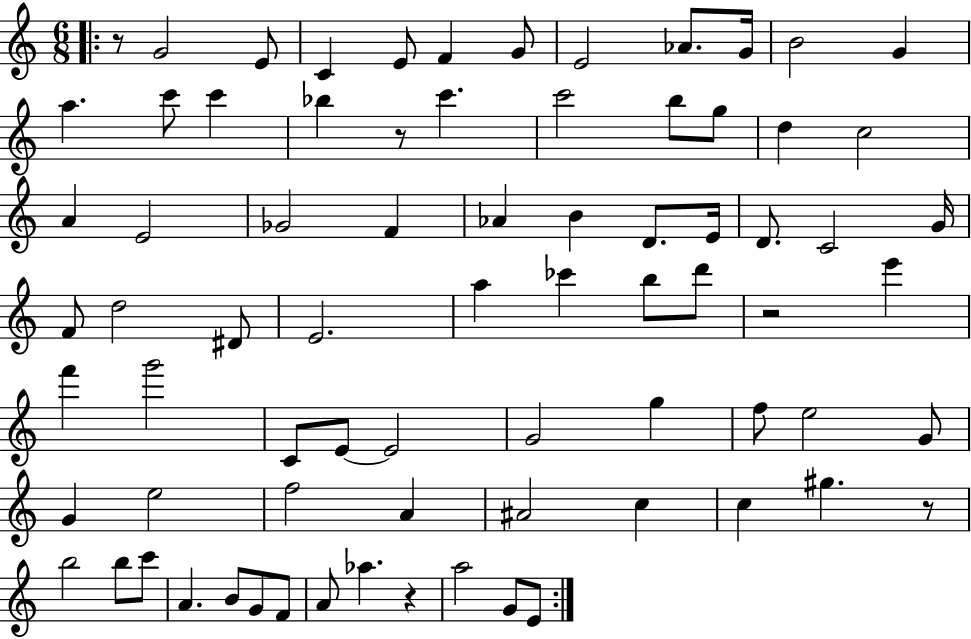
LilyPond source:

{
  \clef treble
  \numericTimeSignature
  \time 6/8
  \key c \major
  \repeat volta 2 { \bar ".|:" r8 g'2 e'8 | c'4 e'8 f'4 g'8 | e'2 aes'8. g'16 | b'2 g'4 | \break a''4. c'''8 c'''4 | bes''4 r8 c'''4. | c'''2 b''8 g''8 | d''4 c''2 | \break a'4 e'2 | ges'2 f'4 | aes'4 b'4 d'8. e'16 | d'8. c'2 g'16 | \break f'8 d''2 dis'8 | e'2. | a''4 ces'''4 b''8 d'''8 | r2 e'''4 | \break f'''4 g'''2 | c'8 e'8~ e'2 | g'2 g''4 | f''8 e''2 g'8 | \break g'4 e''2 | f''2 a'4 | ais'2 c''4 | c''4 gis''4. r8 | \break b''2 b''8 c'''8 | a'4. b'8 g'8 f'8 | a'8 aes''4. r4 | a''2 g'8 e'8 | \break }
}